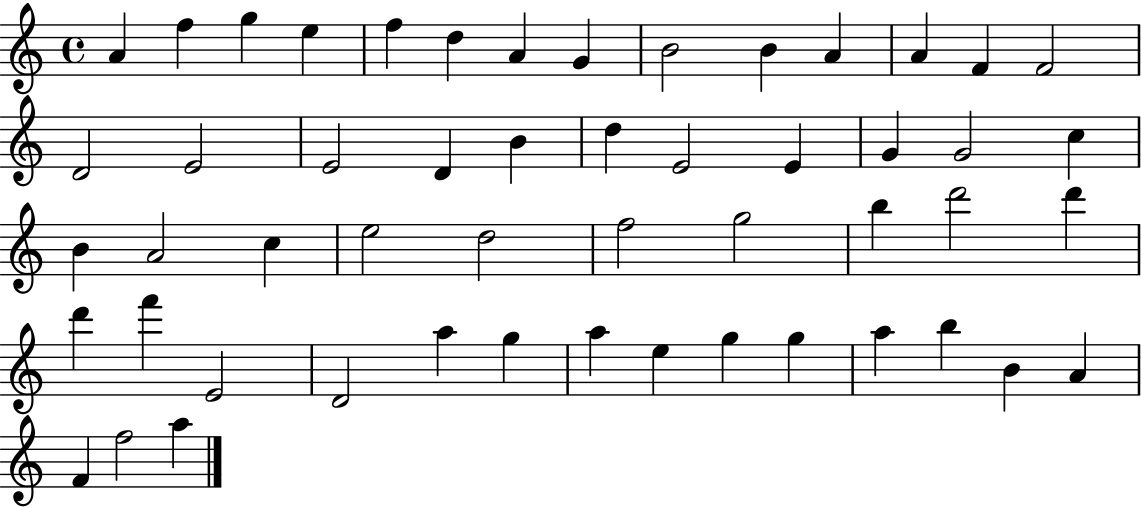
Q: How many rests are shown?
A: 0